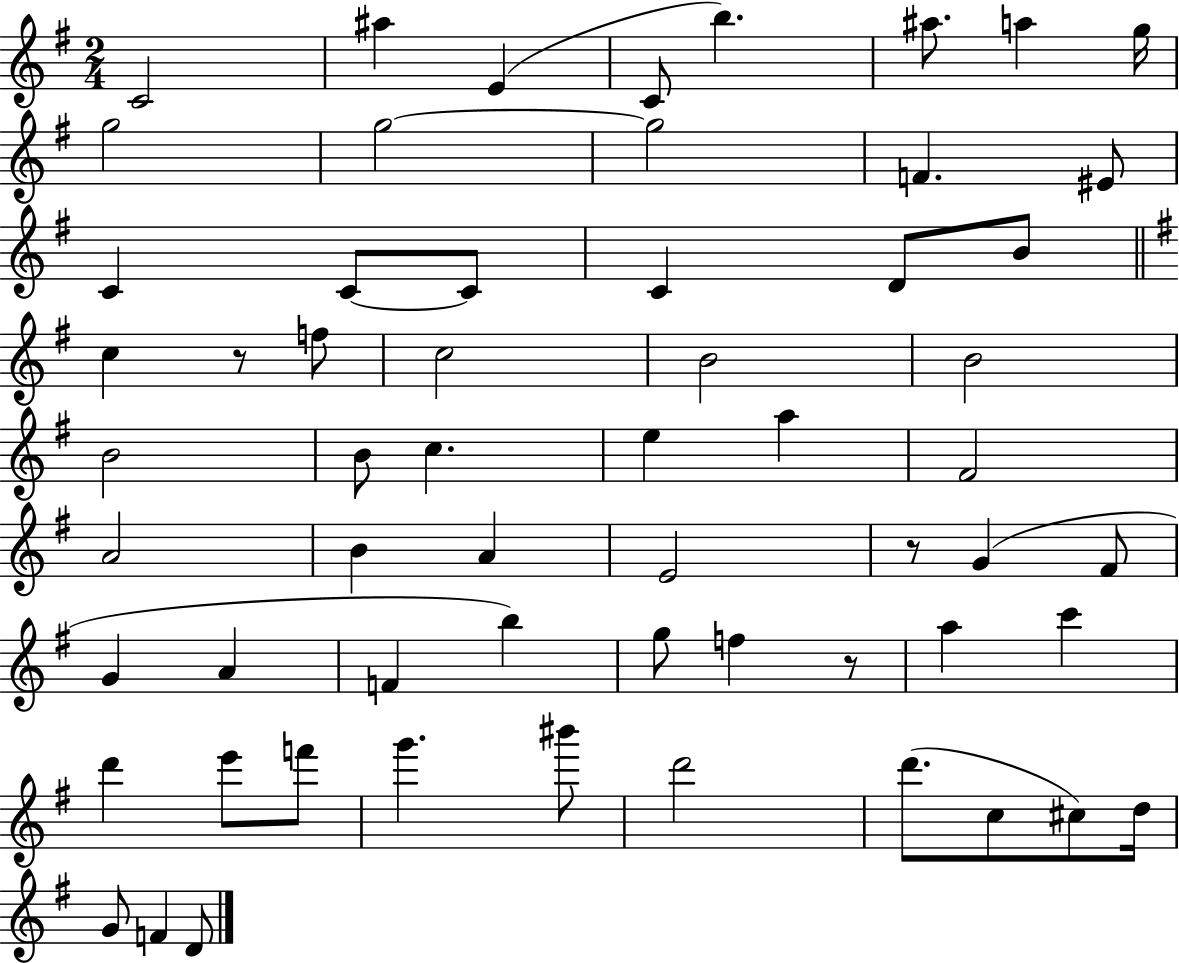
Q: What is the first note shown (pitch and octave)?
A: C4